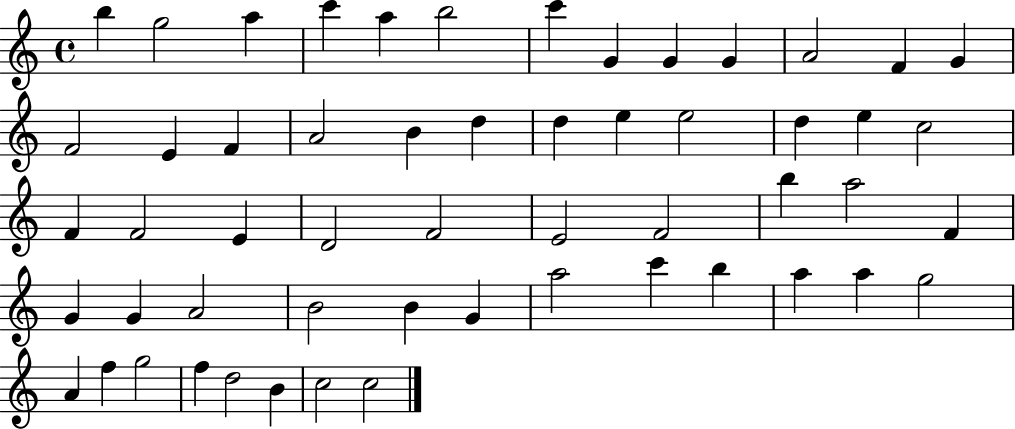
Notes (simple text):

B5/q G5/h A5/q C6/q A5/q B5/h C6/q G4/q G4/q G4/q A4/h F4/q G4/q F4/h E4/q F4/q A4/h B4/q D5/q D5/q E5/q E5/h D5/q E5/q C5/h F4/q F4/h E4/q D4/h F4/h E4/h F4/h B5/q A5/h F4/q G4/q G4/q A4/h B4/h B4/q G4/q A5/h C6/q B5/q A5/q A5/q G5/h A4/q F5/q G5/h F5/q D5/h B4/q C5/h C5/h